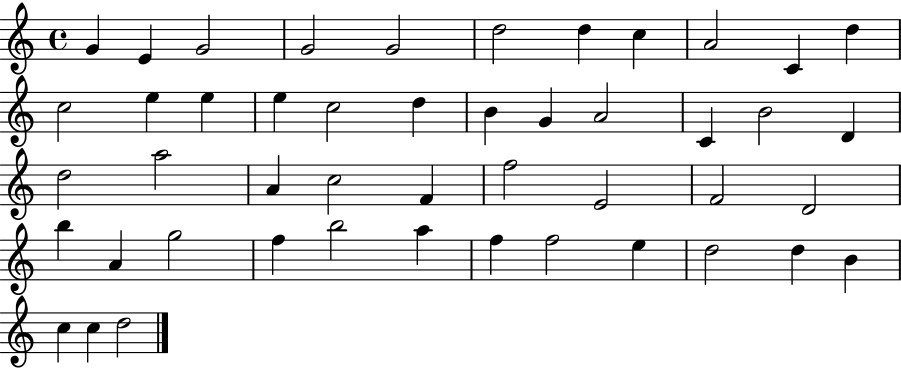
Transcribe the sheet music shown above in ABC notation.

X:1
T:
M:C
L:1/8
K:C
G2 E2 G4 | G4 G4 | d4 d2 c2 | A4 C2 d2 |
c4 e2 e2 | e2 c4 d2 | B2 G2 A4 | C2 B4 D2 |
d4 a4 | A2 c4 F2 | f4 E4 | F4 D4 |
b2 A2 g4 | f2 b4 a2 | f2 f4 e2 | d4 d2 B2 |
c2 c2 d4 |]